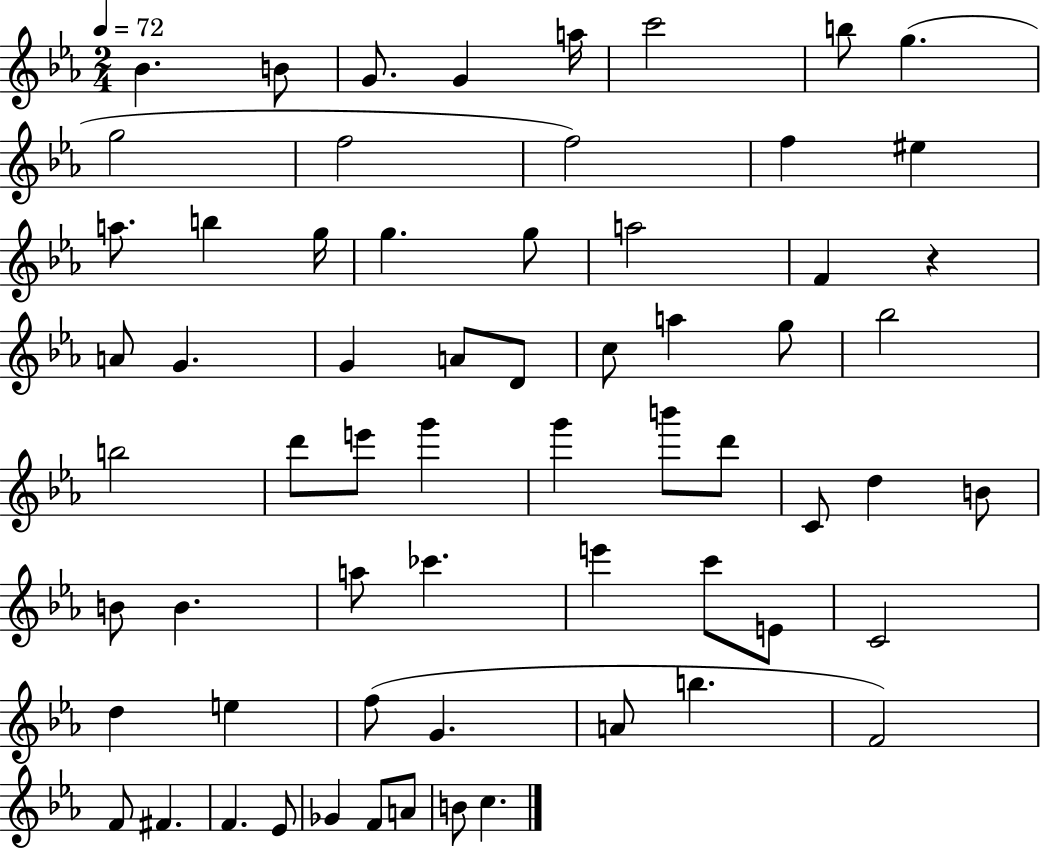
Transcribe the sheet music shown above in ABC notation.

X:1
T:
M:2/4
L:1/8
Q:1/4=72
K:Eb
B3 =B | G3/2 G2 =a/2 | c'4 | =b (g3 |
g4 | f4 | f4) | f2 ^e2 |
=a3/2 =b2 g/2 | g3 g | =a4 | F2 z2 |
=A G3 | G2 =A D | c =a2 g | b4 |
=b4 | d' =e' g'2 | g'2 =b' d' | C d2 =B |
=B =B3 | =a _c'3 | =e'2 c' =E | C4 |
d2 =e2 | (f G3 | =A =b3 | F4) |
F ^F3 | F3 E | _G2 F =A | =B c3 |]